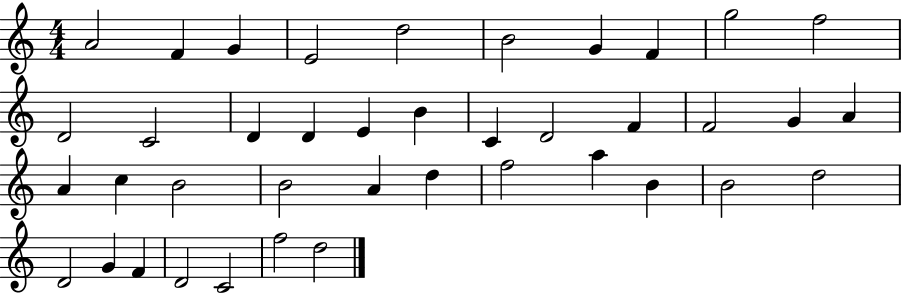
{
  \clef treble
  \numericTimeSignature
  \time 4/4
  \key c \major
  a'2 f'4 g'4 | e'2 d''2 | b'2 g'4 f'4 | g''2 f''2 | \break d'2 c'2 | d'4 d'4 e'4 b'4 | c'4 d'2 f'4 | f'2 g'4 a'4 | \break a'4 c''4 b'2 | b'2 a'4 d''4 | f''2 a''4 b'4 | b'2 d''2 | \break d'2 g'4 f'4 | d'2 c'2 | f''2 d''2 | \bar "|."
}